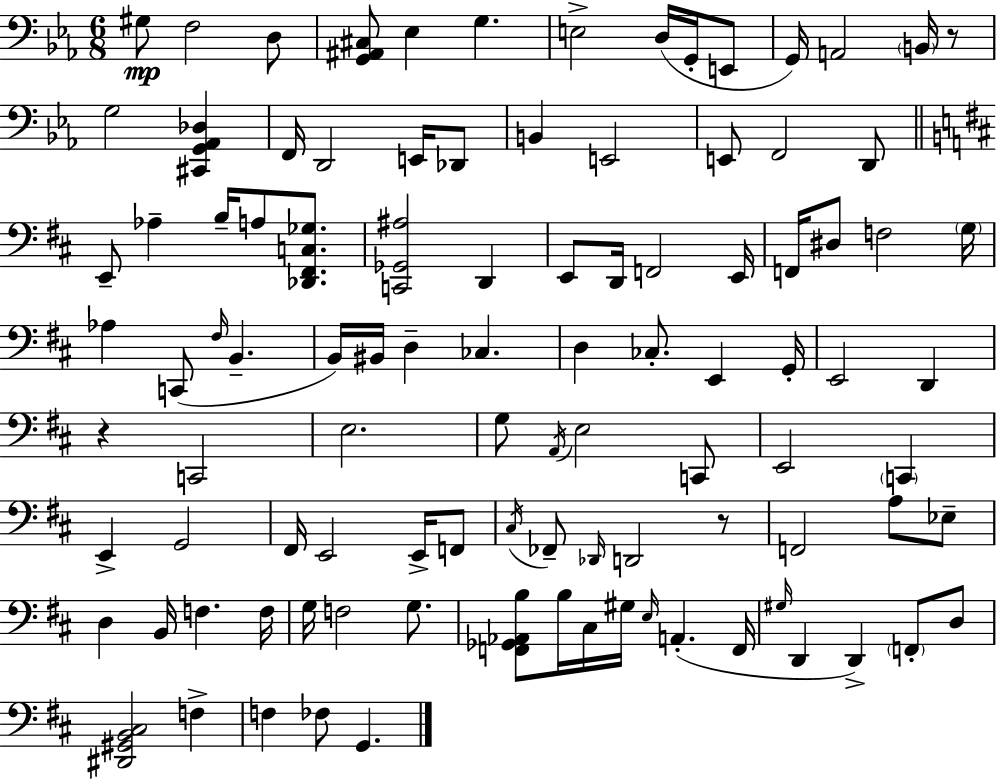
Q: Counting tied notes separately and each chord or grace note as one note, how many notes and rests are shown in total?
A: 101